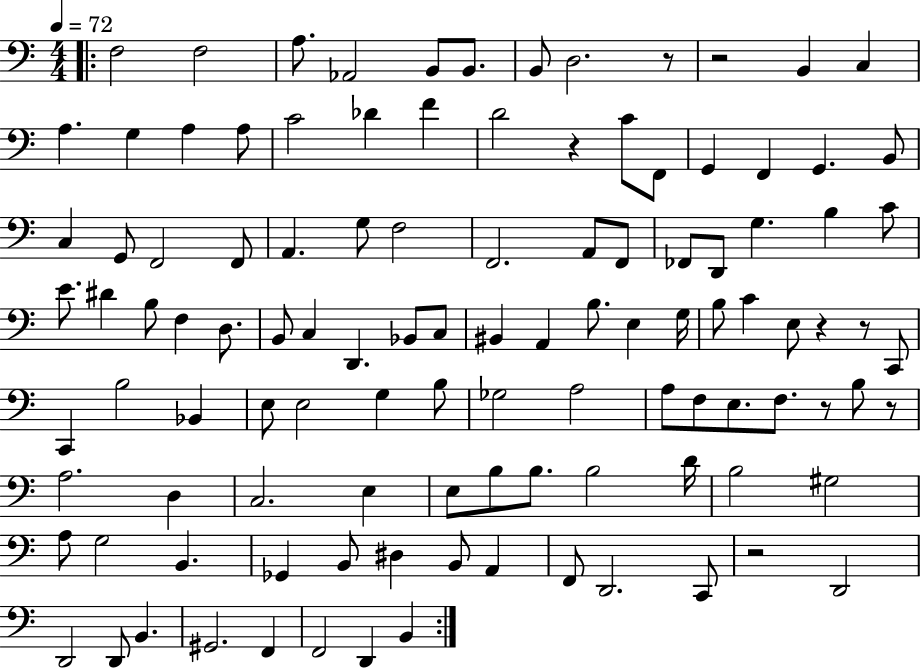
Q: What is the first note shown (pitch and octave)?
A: F3